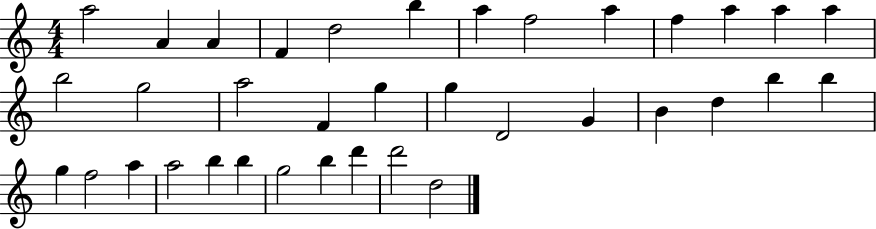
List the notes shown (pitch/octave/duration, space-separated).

A5/h A4/q A4/q F4/q D5/h B5/q A5/q F5/h A5/q F5/q A5/q A5/q A5/q B5/h G5/h A5/h F4/q G5/q G5/q D4/h G4/q B4/q D5/q B5/q B5/q G5/q F5/h A5/q A5/h B5/q B5/q G5/h B5/q D6/q D6/h D5/h